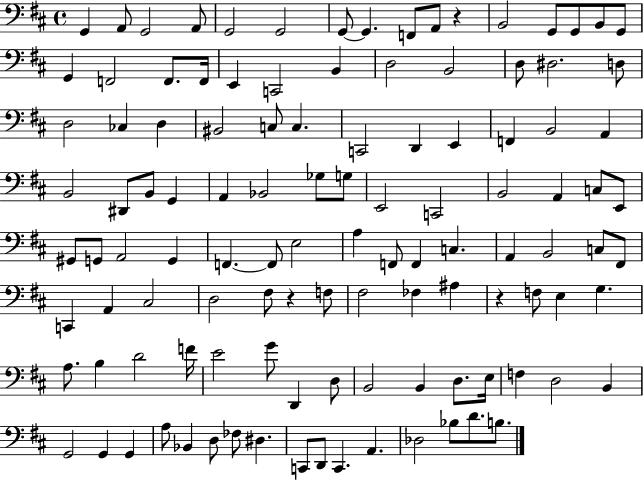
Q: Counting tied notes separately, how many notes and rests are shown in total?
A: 114